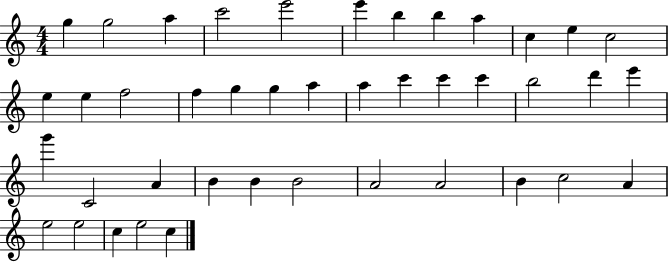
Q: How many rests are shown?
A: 0